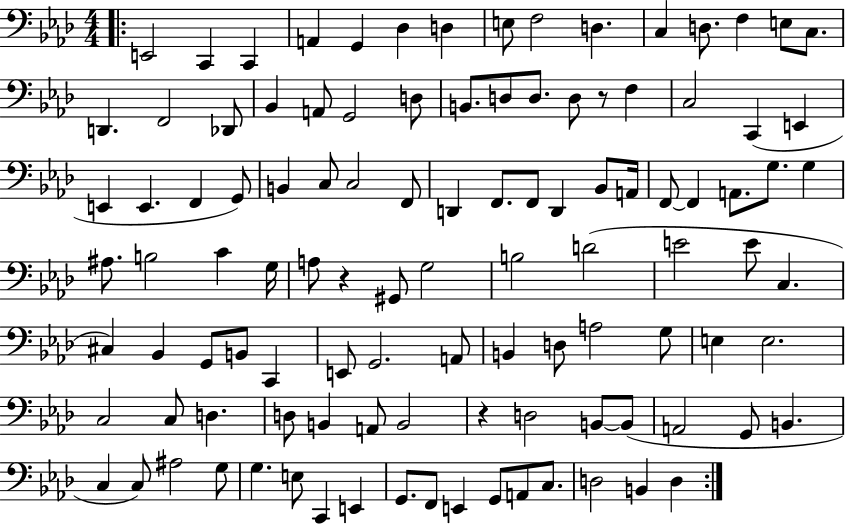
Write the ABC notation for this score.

X:1
T:
M:4/4
L:1/8
K:Ab clef=bass
|: =E,,4 C,,2 C,,2 | =A,,2 G,,2 D,2 =D,2 | =E, F,4 =D,3 | C,2 =D,3/2 F,2 =E, C,3/2 |
=D,,3 F,,4 _D,, | B,,2 =A,, G,,4 =D, | =B,,3/2 =D, =D,3/2 =D, z F,2 | C,4 (C,,2 =E,,2 |
=E,,2 =E,,3 F,,2 G,,) | =B,,2 C, C,4 F,, | =D,,2 F,,3/2 F,, =D,,2 B,, =A,,/2 | F,,- F,,2 =A,,3/2 G,3/2 G,2 |
^A,3/2 =B,4 C2 G,/2 | =A, z2 ^G,, =G,4 | =B,4 (=D4 | =E4 =E C,3 |
^C,2) B,,2 G,, =B,, =C,,2 | =E,, G,,6 =A,, | =B,,2 =D, =A,4 G, | =E,2 =E,6 |
C,4 C, =D,3 | =D, =B,,2 =A,, =B,,4 | z2 =D,4 =B,,- (=B,, | =A,,4 G,, =B,,3 |
C,2 C,) ^A,4 G, | G,3 =E, C,,2 =E,,2 | G,,3/2 F,, =E,,2 G,, =A,, C,3/2 | =D,4 =B,,2 =D,2 :|